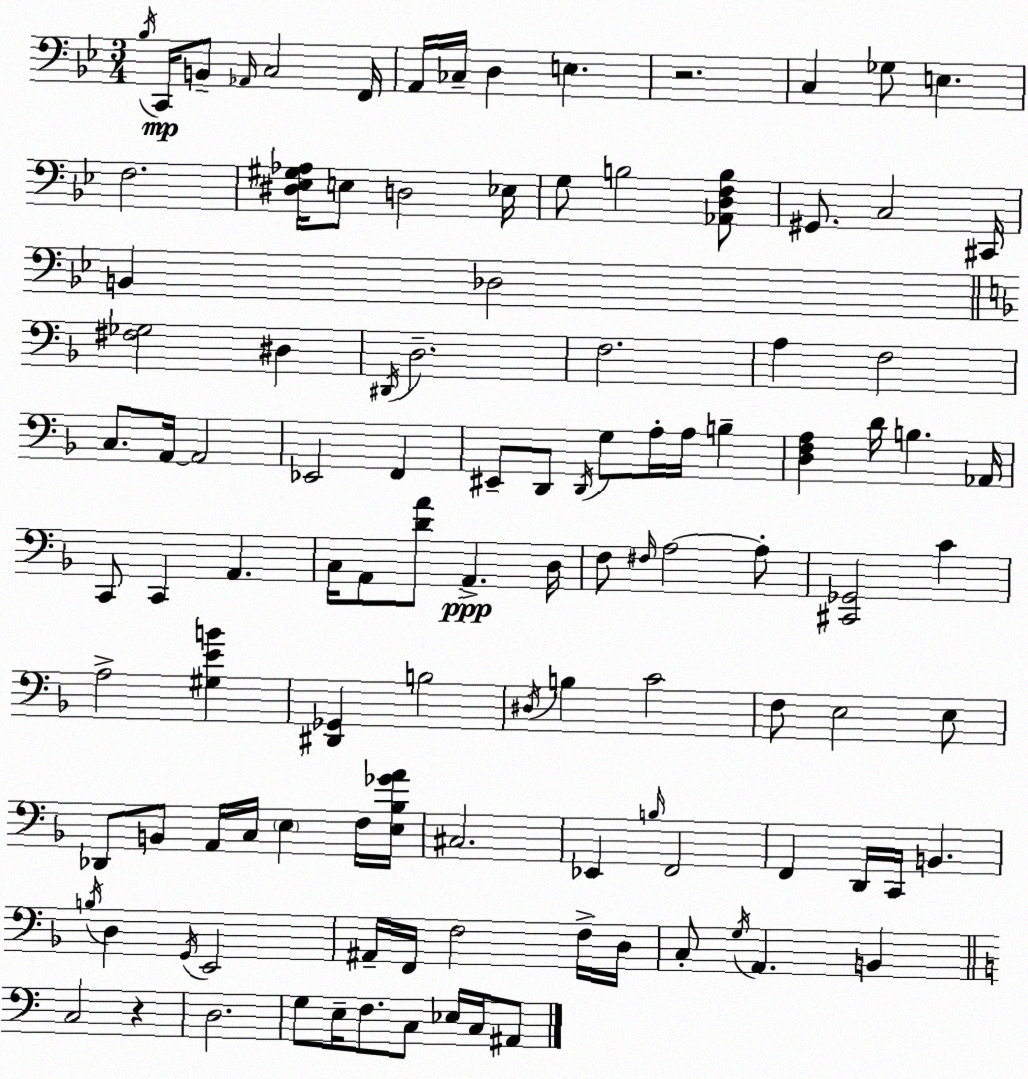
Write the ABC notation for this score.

X:1
T:
M:3/4
L:1/8
K:Bb clef=bass
{/B,/2} !mp!C,,/2 !tenuto!=B,, {_A,,/2} C,4 F,,/2 | A,,/2 !tenuto!_C,/2 D,2 =E,3 | z6 | C,2 _G, =E,3 |
F,6 | [^D,E,^G,_A,]/2 =E, =D,4 _E,/2 | G, =B,4 [_A,,D,F,=B,] | ^G,,3/2 C,4 ^C,,/2 |
=B,,2 _D,4 ||
K:F clef=bass
[^F,_G,]4 ^D,2 | {/^D,,/2} !tenuto!=D,6 | F,6 | A,2 F,4 |
C,3/2 A,,/2- A,,4 | _E,,4 F,,2 | !tenuto!^E,, D,, {/D,,/2} G, .A,/2 A,/2 !tenuto!=B,2 | [D,F,A,]2 D/2 =B,3 _A,,/2 |
C,, C,,2 A,,3 | C,/2 A,, [DA] !ppp!!accent!A,,3 D,/2 | F, {^F,/2} A,4- .A, | [^C,,_G,,]4 =C2 |
!accent!A,4 [^G,E=B]2 | [^D,,_G,,]2 =B,4 | {/^D,/2} =B,2 C4 | F, E,4 E, |
_D,, =B,, A,,/2 C,/2 E,2 F,/2 [E,_B,_GA]/2 | ^C,6 | _E,,2 {=B,/2} F,,4 | F,,2 D,,/2 C,,/2 =B,,3 |
{/=B,/2} D,2 {/G,,/2} E,,4 | !tenuto!^A,,/2 F,,/2 F,4 !accent!F,/2 D,/2 | .C, {/G,/2} A,,3 =B,,2 ||
K:C clef=bass
C,4 z2 | D,6 | G, !tenuto!E,/2 F,3/2 C, _E,/2 C,/2 ^A,, |]